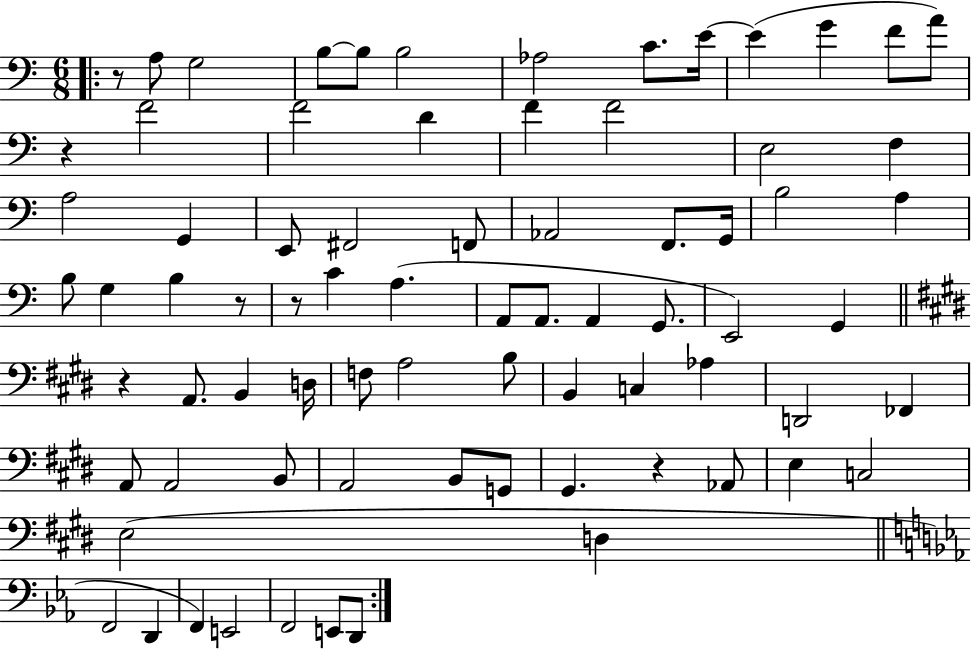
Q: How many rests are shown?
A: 6